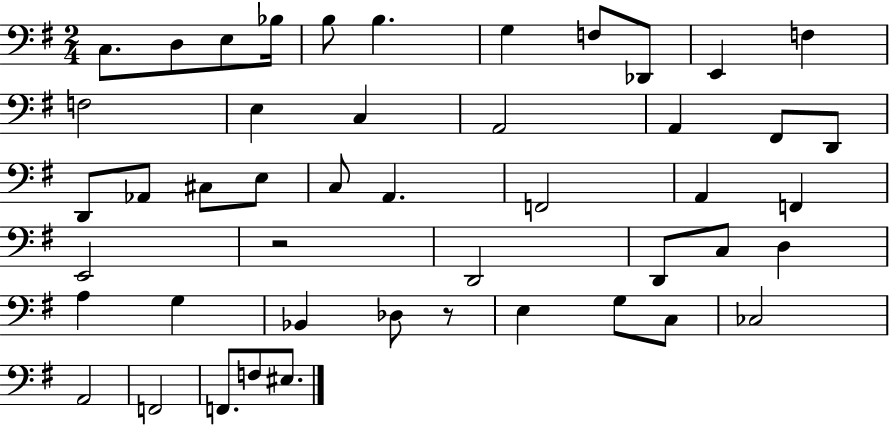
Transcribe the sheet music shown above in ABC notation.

X:1
T:
M:2/4
L:1/8
K:G clef=bass
C,3/2 D, E, _B,/2 | B, B,3 | G,2 =F, _D,, | E,,2 =F,2 |
=F,4 | E,2 C,2 | A,,4 | A,,2 F,, D,, |
D,, _A,, ^C, E, | C, A,,3 | =F,,4 | A,,2 =F,,2 |
E,,4 | z4 | D,,4 | D,, C, D,2 |
A,2 G,2 | _B,,2 _D, z | E,2 G, C, | _C,4 |
A,,4 | =F,,4 | =F,,3/2 =F, ^E,3/2 |]